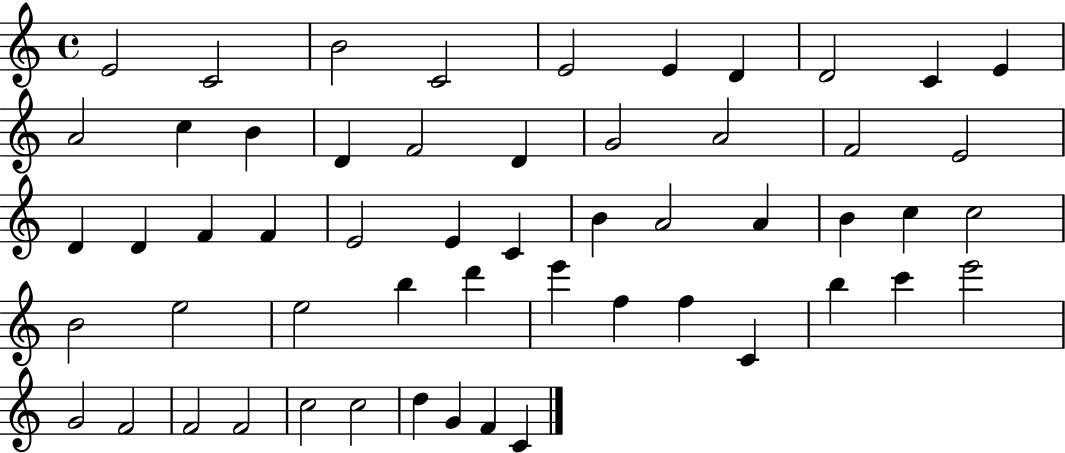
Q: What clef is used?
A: treble